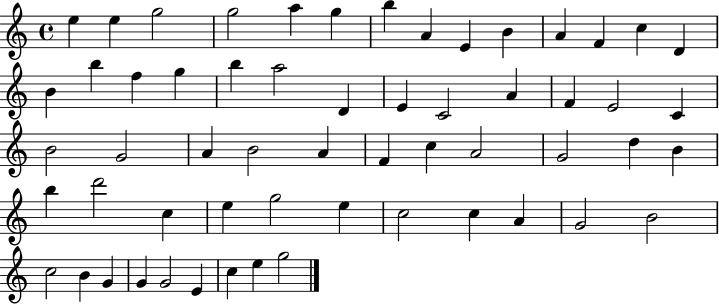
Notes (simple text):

E5/q E5/q G5/h G5/h A5/q G5/q B5/q A4/q E4/q B4/q A4/q F4/q C5/q D4/q B4/q B5/q F5/q G5/q B5/q A5/h D4/q E4/q C4/h A4/q F4/q E4/h C4/q B4/h G4/h A4/q B4/h A4/q F4/q C5/q A4/h G4/h D5/q B4/q B5/q D6/h C5/q E5/q G5/h E5/q C5/h C5/q A4/q G4/h B4/h C5/h B4/q G4/q G4/q G4/h E4/q C5/q E5/q G5/h